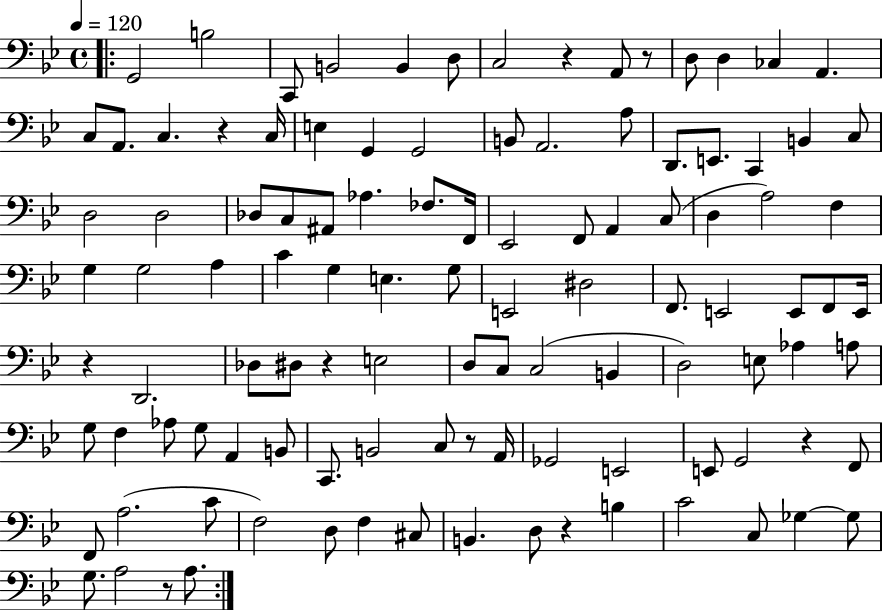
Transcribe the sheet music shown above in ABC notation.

X:1
T:
M:C
L:1/8
Q:1/4=120
K:Bb clef=bass
|: G,,4 =B,4 | C,, =B,,4 =B,,2 D, | C,4 z2 A,, z | D, D,2 _C,2 A,,3 |
C, A,,3/2 C,3 z2 C,/2 | =E,2 G,,2 G,,4 | =B,, A,,6 A, | D,,3/2 =E,,3/2 C,,2 =B,,2 C, |
D,4 D,4 | _D, C, ^A,, _A,3 _F,3/2 =F,,/2 | E,,4 F,, A,,2 (C, | D,2 A,4) F,2 |
G,2 G,4 A,2 | C2 G,2 =E,3 G, | =E,,4 ^D,4 | F,,3/2 =E,,4 =E,, F,, =E,,/2 |
z2 D,,6 | _D, ^D, z2 =E,4 | D, C, (C,4 =B,,2 | D,4) =E, _A,2 =A, |
G, F,2 _A, G, =A,,2 =B,, | C,,3/2 =B,,4 C, z A,,/2 | _G,,4 =E,,4 | =E,, G,,4 z2 F,, |
F,, (A,6 C | F,4) D, F,2 ^C, | =B,,3 D, z2 =B,2 | C4 C, _G,2- _G, |
G,3/2 A,4 z A,3/2 :|